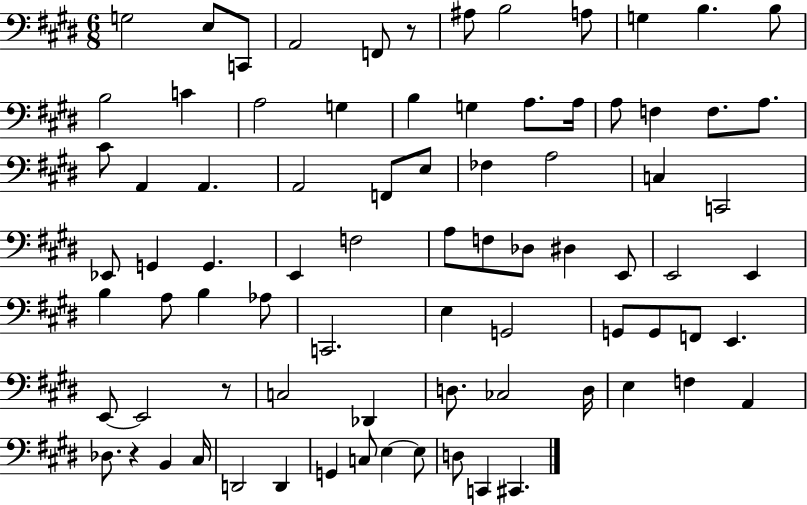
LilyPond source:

{
  \clef bass
  \numericTimeSignature
  \time 6/8
  \key e \major
  g2 e8 c,8 | a,2 f,8 r8 | ais8 b2 a8 | g4 b4. b8 | \break b2 c'4 | a2 g4 | b4 g4 a8. a16 | a8 f4 f8. a8. | \break cis'8 a,4 a,4. | a,2 f,8 e8 | fes4 a2 | c4 c,2 | \break ees,8 g,4 g,4. | e,4 f2 | a8 f8 des8 dis4 e,8 | e,2 e,4 | \break b4 a8 b4 aes8 | c,2. | e4 g,2 | g,8 g,8 f,8 e,4. | \break e,8~ e,2 r8 | c2 des,4 | d8. ces2 d16 | e4 f4 a,4 | \break des8. r4 b,4 cis16 | d,2 d,4 | g,4 c8 e4~ e8 | d8 c,4 cis,4. | \break \bar "|."
}